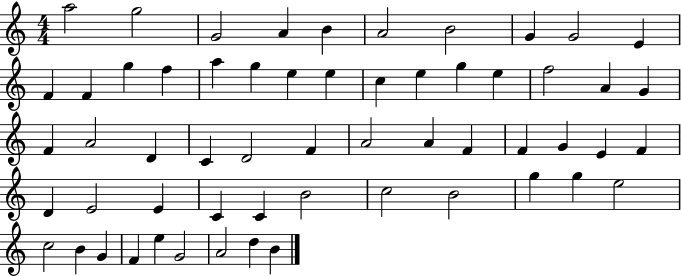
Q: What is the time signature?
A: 4/4